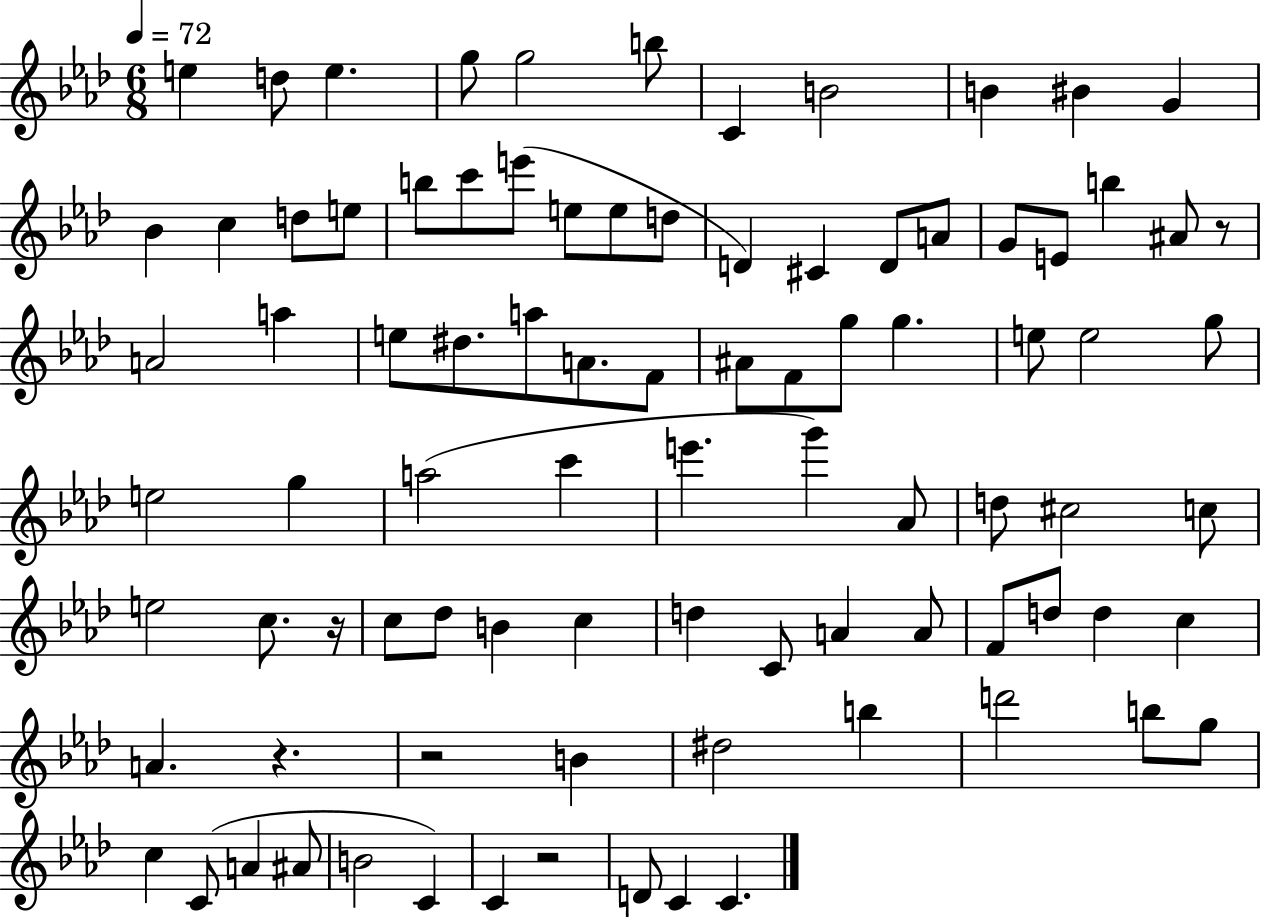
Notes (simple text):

E5/q D5/e E5/q. G5/e G5/h B5/e C4/q B4/h B4/q B#4/q G4/q Bb4/q C5/q D5/e E5/e B5/e C6/e E6/e E5/e E5/e D5/e D4/q C#4/q D4/e A4/e G4/e E4/e B5/q A#4/e R/e A4/h A5/q E5/e D#5/e. A5/e A4/e. F4/e A#4/e F4/e G5/e G5/q. E5/e E5/h G5/e E5/h G5/q A5/h C6/q E6/q. G6/q Ab4/e D5/e C#5/h C5/e E5/h C5/e. R/s C5/e Db5/e B4/q C5/q D5/q C4/e A4/q A4/e F4/e D5/e D5/q C5/q A4/q. R/q. R/h B4/q D#5/h B5/q D6/h B5/e G5/e C5/q C4/e A4/q A#4/e B4/h C4/q C4/q R/h D4/e C4/q C4/q.